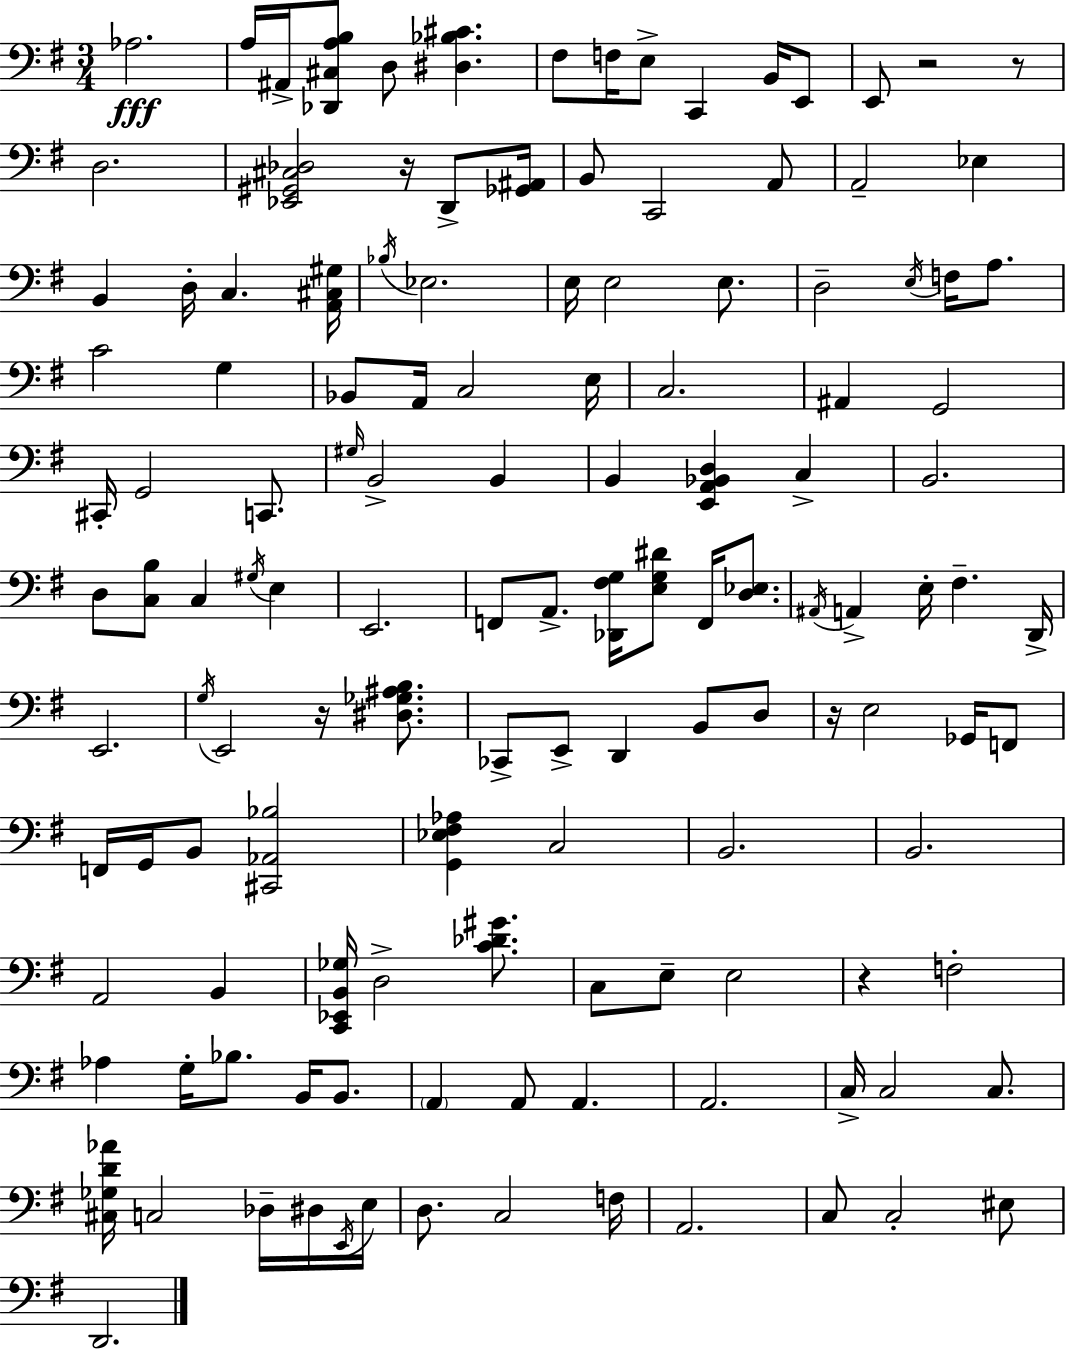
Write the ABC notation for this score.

X:1
T:
M:3/4
L:1/8
K:G clef=bass
!fff!_A,6 | A,/2 !accent!^A,,/2 [_D,,^C,=A,B,] =D, [^D,_B,^C]3 | F, =F,/2 !accent!E, C,,2 B,,/2 E,, | E,, z4 z |
D,6 | [_E,,^G,,^C,_D,]4 z/2 !accent!=D,, [_G,,^A,,]/2 | B,, C,,4 A,, | !tenuto!A,,4 _E,2 |
B,,2 .D,/2 C,3 [A,,^C,^G,]/2 | {/_B,/2} _E,6 | E,/2 E,4 E,3/2 | !tenuto!D,4 {/E,/2} =F,/2 A,3/2 |
C4 G,2 | _B,, A,,/2 C,4 E,/2 | C,6 | ^A,,2 G,,4 |
.^C,,/2 G,,4 =C,,3/2 | {^G,/2} !accent!B,,4 B,,2 | B,,2 [E,,A,,_B,,D,]2 !accent!C,2 | B,,6 |
D, [C,B,] C,2 {/^G,/2} E,2 | E,,6 | =F,, !accent!A,,3/2 [_D,,^F,G,]/2 [E,G,^D] =F,,/2 [=D,_E,]3/2 | {/^A,,/2} !accent!=A,,2 .E,/2 !tenuto!F,3 !accent!D,,/2 |
E,,6 | {/G,/2} E,,4 z/2 [^D,_G,^A,B,]3/2 | !accent!_C,, !accent!E,, D,,2 B,, D, | z/2 E,4 _G,,/2 =F,, |
=F,,/2 G,,/2 B,, [^C,,_A,,_B,]4 | [G,,_E,F,_A,]2 C,4 | B,,6 | B,,6 |
A,,4 B,,2 | [C,,_E,,B,,_G,]/2 !accent!D,4 [C_D^G]3/2 | C, !tenuto!E, E,4 | z2 .=F,4 |
_A,2 .G,/2 _B,3/2 =B,,/2 =B,,3/2 | A,,2 A,, A,,3 | A,,6 | !accent!C,/2 C,4 C,3/2 |
[^C,_G,D_A]/2 =C,4 !tenuto!_D,/2 ^D,/2 {/E,,/2} E,/2 | D,3/2 C,4 =F,/2 | A,,6 | C, .C,4 ^E, |
D,,6 |]